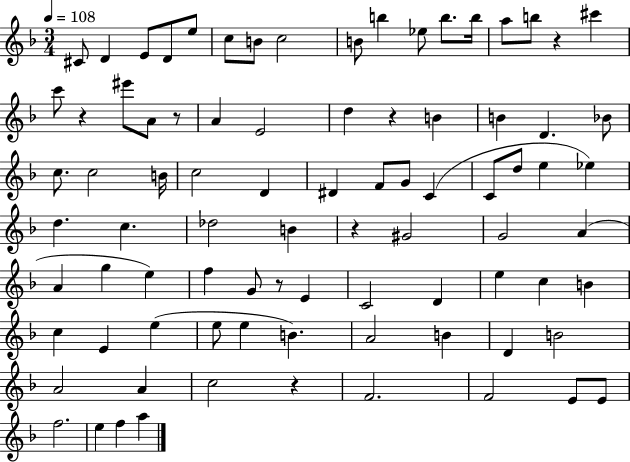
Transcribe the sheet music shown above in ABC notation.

X:1
T:
M:3/4
L:1/8
Q:1/4=108
K:F
^C D2 E D e | c =B c4 | =B =b2 _e =b3/2 =b/2 | a =b z2 ^c'2 |
c' z2 ^e' A z | A2 E4 | d2 z2 =B2 | =B2 D3 _B |
c3/2 c4 =B/2 | c4 D2 | ^D2 F G (C2 | C d e2 _e2) |
d3 c3 | _d4 =B2 | z2 ^G4 | G4 (A2 |
A2 g2 e2) | f2 G z E2 | C4 D2 | e2 c2 =B2 |
c2 E2 (e2 | e e2 =B3) | A4 =B2 | D2 =B4 |
A4 A2 | c4 z2 | F6 | F4 E E |
f6 | e2 f2 a2 |]